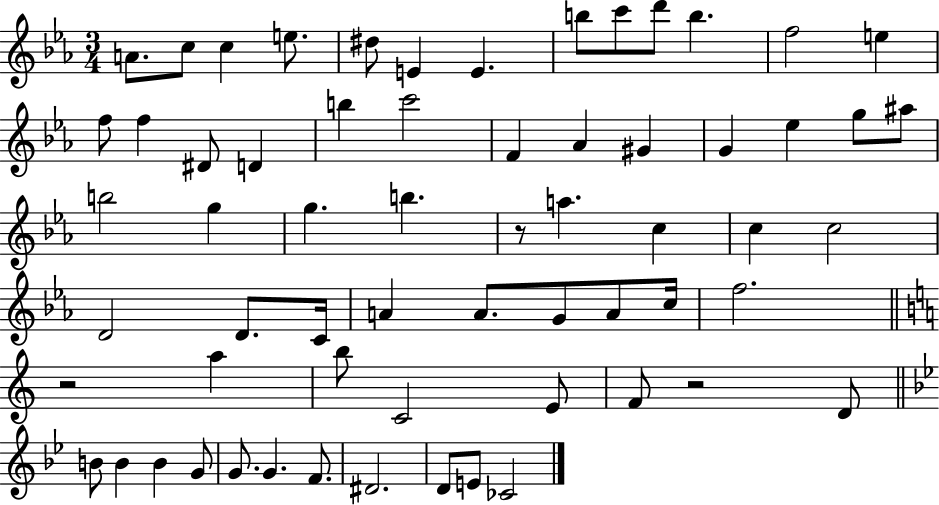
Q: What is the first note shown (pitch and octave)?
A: A4